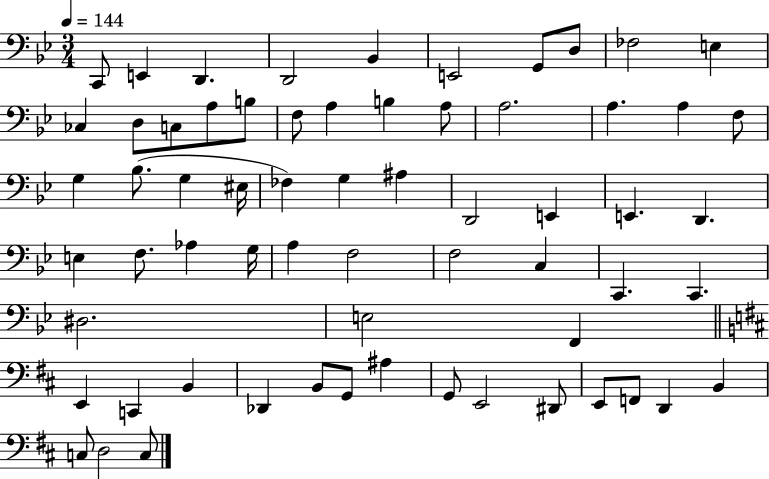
{
  \clef bass
  \numericTimeSignature
  \time 3/4
  \key bes \major
  \tempo 4 = 144
  c,8 e,4 d,4. | d,2 bes,4 | e,2 g,8 d8 | fes2 e4 | \break ces4 d8 c8 a8 b8 | f8 a4 b4 a8 | a2. | a4. a4 f8 | \break g4 bes8.( g4 eis16 | fes4) g4 ais4 | d,2 e,4 | e,4. d,4. | \break e4 f8. aes4 g16 | a4 f2 | f2 c4 | c,4. c,4. | \break dis2. | e2 f,4 | \bar "||" \break \key d \major e,4 c,4 b,4 | des,4 b,8 g,8 ais4 | g,8 e,2 dis,8 | e,8 f,8 d,4 b,4 | \break c8 d2 c8 | \bar "|."
}